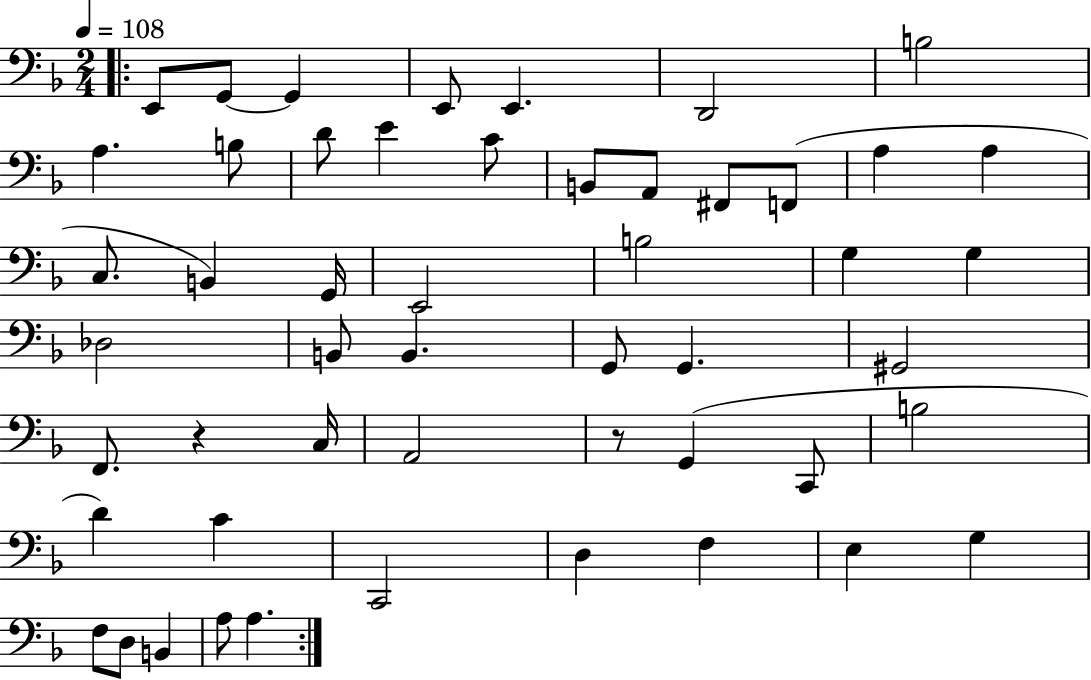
E2/e G2/e G2/q E2/e E2/q. D2/h B3/h A3/q. B3/e D4/e E4/q C4/e B2/e A2/e F#2/e F2/e A3/q A3/q C3/e. B2/q G2/s E2/h B3/h G3/q G3/q Db3/h B2/e B2/q. G2/e G2/q. G#2/h F2/e. R/q C3/s A2/h R/e G2/q C2/e B3/h D4/q C4/q C2/h D3/q F3/q E3/q G3/q F3/e D3/e B2/q A3/e A3/q.